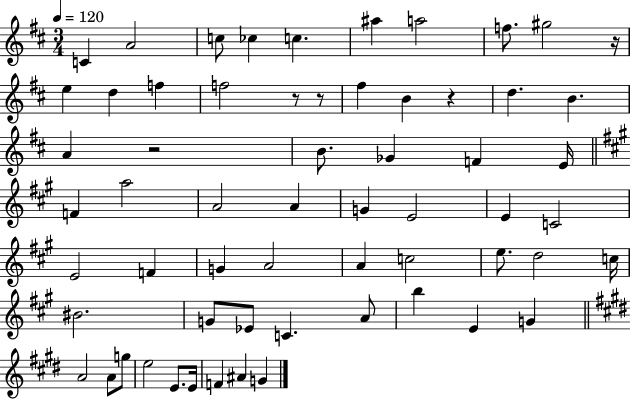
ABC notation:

X:1
T:
M:3/4
L:1/8
Q:1/4=120
K:D
=C2 A4 | =c _c2 =c3 | ^a2 =a4 | =f3/2 ^g4 z/2 |
e2 d2 =f2 | =f4 z z | f2 B2 z2 | d3 B3 |
A2 z4 | B3/2 _G2 =F2 E/2 ||
K:A
=F2 a4 | A4 A2 | =G2 E4 | E2 =C4 |
E4 =F2 | =G2 A4 | A2 =c4 | e3/2 d4 =c/2 |
^B6 | =G _E =C3 A | b2 E2 =G2 ||
K:E
A4 A =g | e4 E3/2 E/2 | =F2 ^A2 =G2 |]